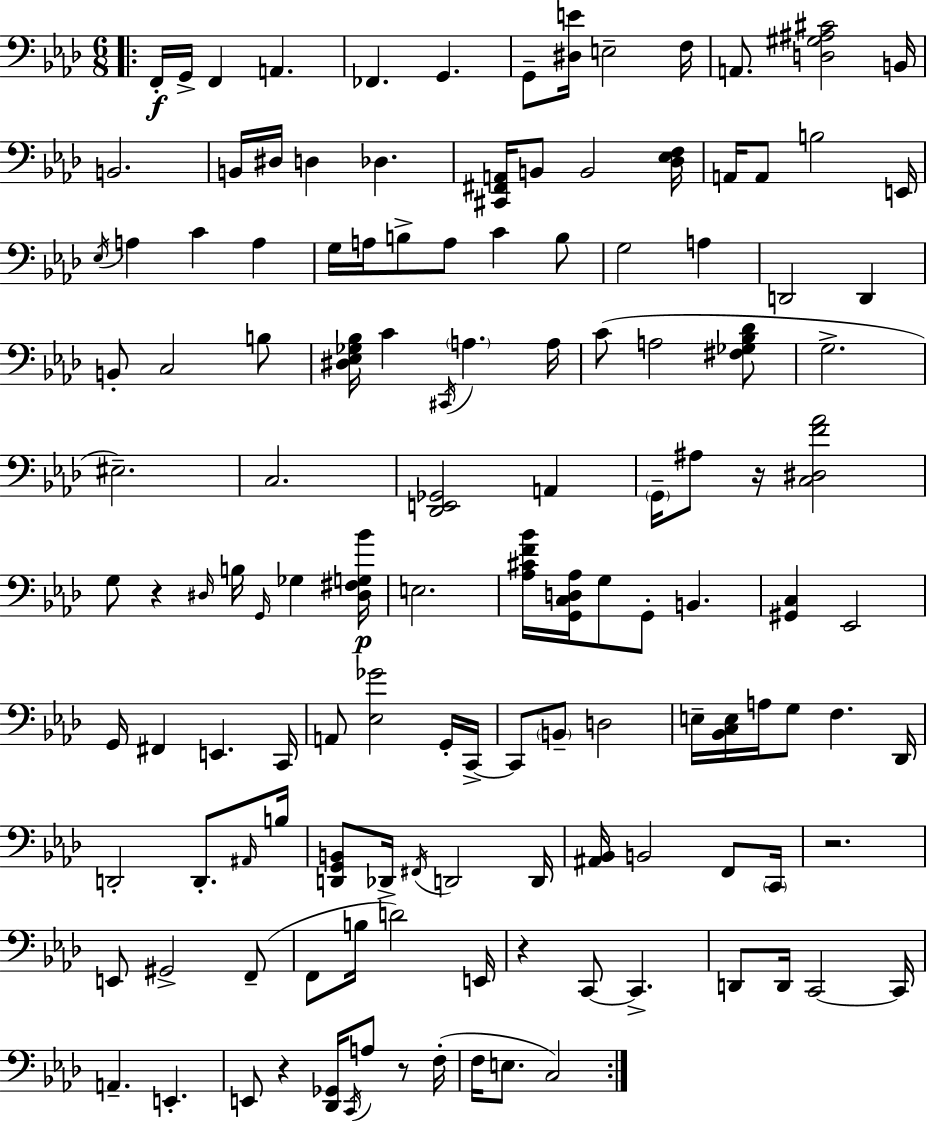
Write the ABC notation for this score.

X:1
T:
M:6/8
L:1/8
K:Fm clef=bass
|: !f!.F,,/2 !accent!G,,/2 F,,2 =A,,3 | _F,,3 G,,3 | !tenuto!G,, [^D,=E]/2 !tenuto!=E,4 F,/2 | =A,,3/2 [=D,^G,^A,^C]4 =B,,/2 |
=B,,6 | =B,,/2 ^D,/2 =D,2 _D,3 | [^C,,^F,,=A,,]/2 =B,, =B,,4 [D,E,=F,]/2 | =A,,/2 =A,, =B,4 =E,,/2 |
{/E,/2} =A,2 C2 =A,2 | G,/2 =A,/2 !accent!=B, =A, C2 =B, | G,4 =A,2 | =D,,4 =D,,2 |
.=B,, C,4 =B, | [^D,E,_G,B,]/2 C2 {/^C,,/2} =A,3 =A,/2 | (C =A,4 [^F,_G,B,D] | !accent!G,6 |
!tenuto!^E,6) | C,6 | [D,,=E,,_G,,]4 =A,,2 | !tenuto!G,,/2 ^A, z/2 [C,^D,F_A]4 |
G, z2 {^D,/2} =B,/2 {G,,/2} _G,2 !p![^D,^F,=G,_B]/2 | =E,6 | [A,^CFB]/2 [G,,=C,=D,A,]/2 G, .G,, =B,,3 | [^G,,C,]2 E,,4 |
G,,/2 ^F,,2 =E,,3 C,,/2 | =A,, [E,_G]4 .=G,,/2 !accent!C,,/2- | C,, !tenuto!=B,, =D,4 | !tenuto!=E,/2 [B,,C,=E,]/2 =A,/2 G, F,3 D,,/2 |
.=D,,4 .=D,,3/2 {^A,,/2} =B,/2 | [=D,,G,,=B,,] !accent!_D,,/2 {/^F,,/2} =D,,4 =D,,/2 | [^A,,B,,]/2 =B,,4 F,, C,,/2 | z6 |
=E,, !accent!^G,,4 (!tenuto!F,, | F,, =B,/2 =D4) =E,,/2 | z2 C,,- !accent!C,,3 | =D,, =D,,/2 C,,4- C,,/2 |
!tenuto!=A,,3 .=E,,3 | =E,, z2 [D,,_G,,]/2 {/C,,/2} =A, z (.F,/2 | F,/2 =E,3/2 C,4) :|